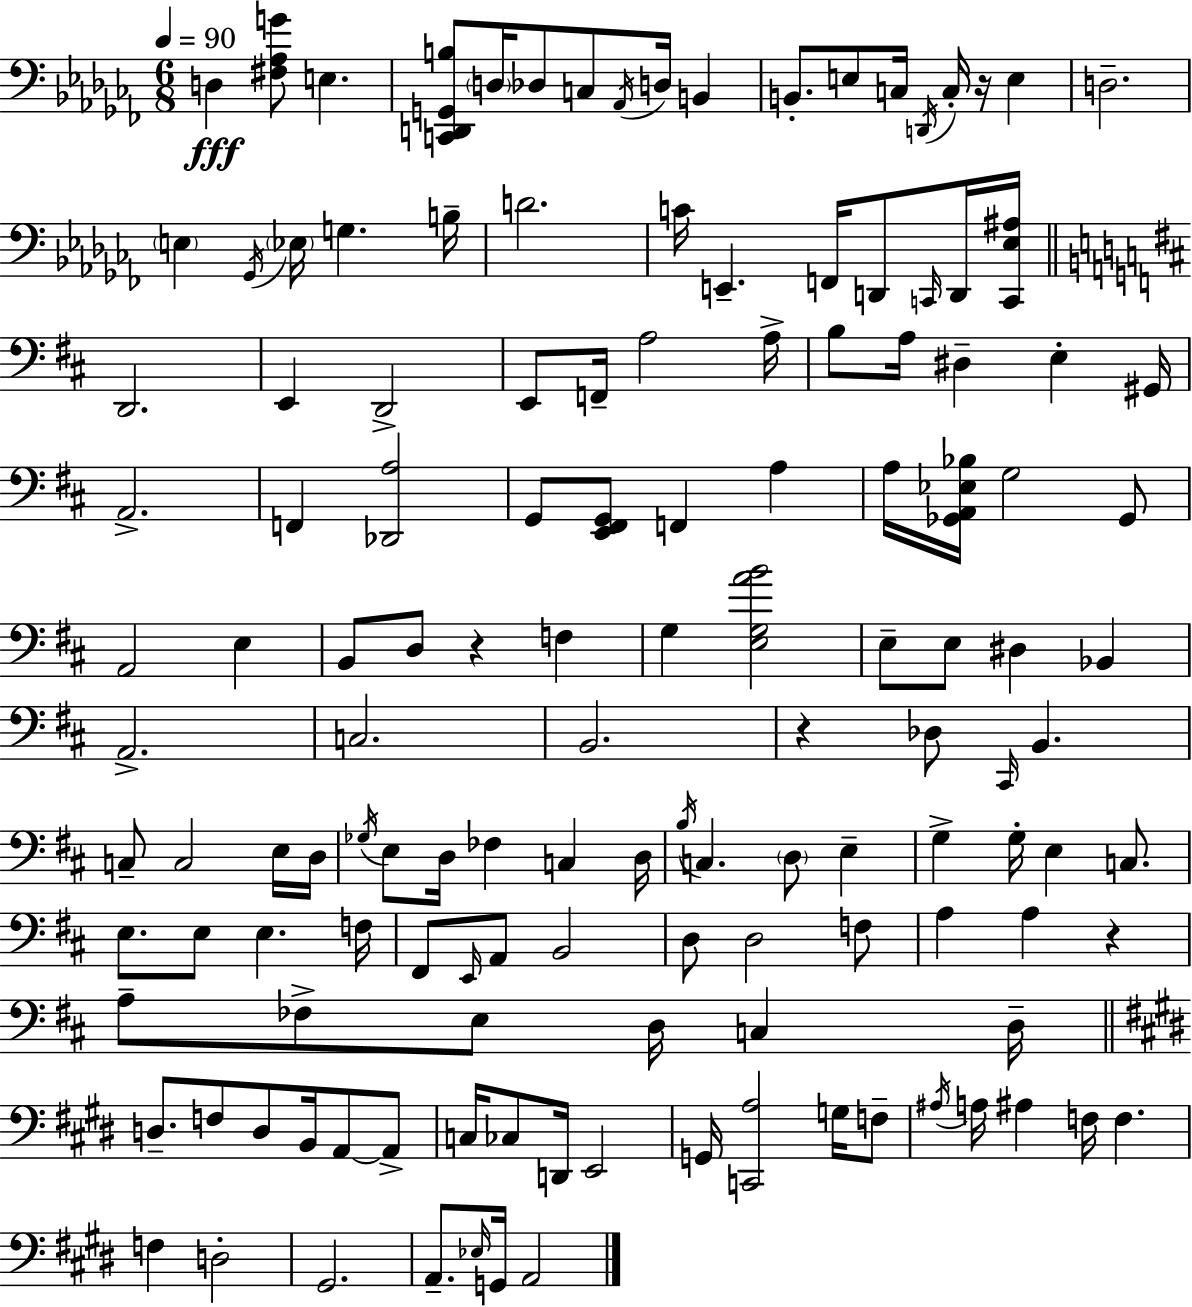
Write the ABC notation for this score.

X:1
T:
M:6/8
L:1/8
Q:1/4=90
K:Abm clef=bass
!fff!=D,2 [^F,A,=G] =E,3 | [=C,,=D,,=G,,=B,] =D,/2 _D, =C, {/A,,/2} =D,/2 =B,,2 | .=B,,3/2 =E, =C,/2 {/=D,,/2} .=C,/2 z/2 =E,2 | !tenuto!=D,6 |
=E,2 {/G,,/2} _E,/2 =G,3 !tenuto!=B,/2 | =D6 | =C/2 !tenuto!=E,,3 =F,,/2 =D,, {=C,,/2} =D,,/2 [=C,,_E,^A,]/2 ||
K:Bm clef=bass
D,,6 | E,,2 !accent!D,,4 | E,, !tenuto!=F,,/2 A,4 !accent!A,/2 | B, A,/2 !tenuto!^D,2 .E,2 ^G,,/2 |
!accent!A,,6 | =F,,2 [_D,,A,]4 | G,, [E,,F,,G,,] =F,,2 A,2 | A,/2 [_G,,A,,_E,_B,]/2 =G,4 _G,, |
A,,4 E,2 | B,, D, z2 =F,2 | G,2 [E,G,AB]4 | !tenuto!E, E, ^D,2 _B,,2 |
!accent!A,,6 | =C,6 | B,,6 | z2 _D, {C,,/2} B,,3 |
!tenuto!=C, =C,4 E,/2 D,/2 | {/_G,/2} E, D,/2 _F,2 =C,2 D,/2 | {/B,/2} =C,3 D, !tenuto!E,2 | !accent!G,2 .G,/2 E,2 =C,3/2 |
E,3/2 E, E,3 =F,/2 | F,, {E,,/2} A,, B,,4 | D, D,4 =F, | A,2 A,2 z2 |
!tenuto!A, !accent!_F, E, D,/2 =C,2 !tenuto!D,/2 ||
K:E clef=bass
!tenuto!=D,3/2 =F, =D, B,,/2 A,,- !accent!A,, | =C,/2 _C, =D,,/2 E,,4 | =G,,/2 [=C,,A,]4 =G,/2 !tenuto!=F, | {/^A,/2} =A,/2 ^A,2 =F,/2 =F,3 |
=F,2 .=D,4 | G,,6 | !tenuto!A,,3/2 {_E,/2} =G,,/2 A,,4 |]